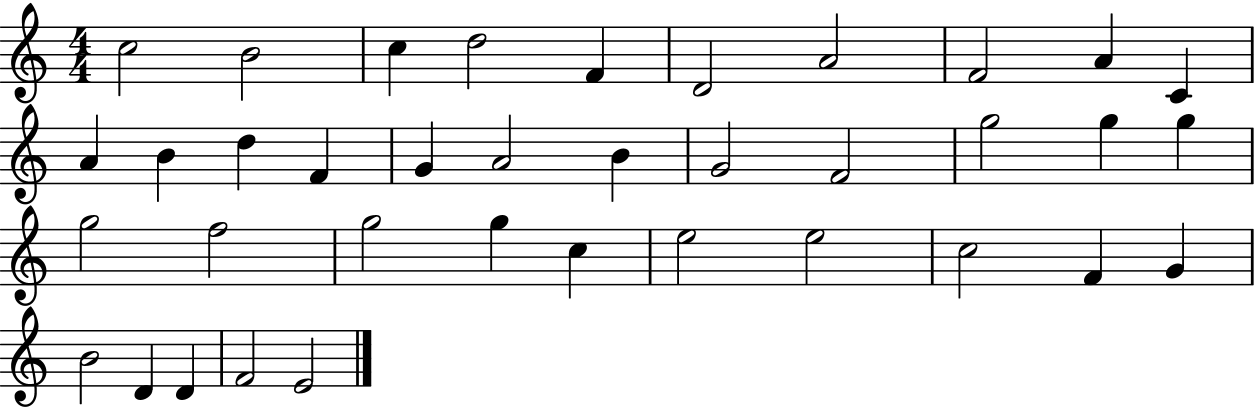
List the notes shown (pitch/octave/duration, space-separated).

C5/h B4/h C5/q D5/h F4/q D4/h A4/h F4/h A4/q C4/q A4/q B4/q D5/q F4/q G4/q A4/h B4/q G4/h F4/h G5/h G5/q G5/q G5/h F5/h G5/h G5/q C5/q E5/h E5/h C5/h F4/q G4/q B4/h D4/q D4/q F4/h E4/h